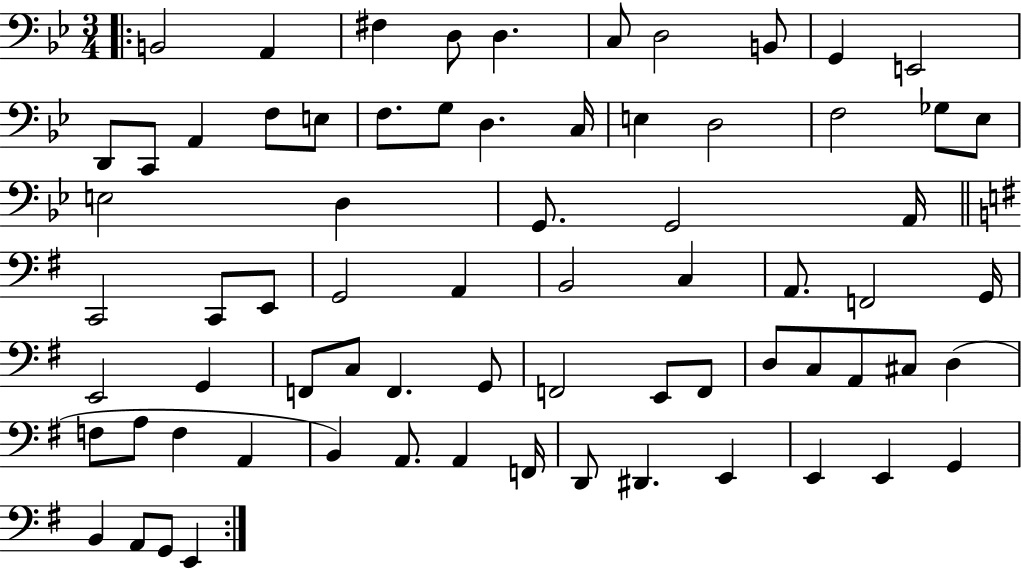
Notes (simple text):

B2/h A2/q F#3/q D3/e D3/q. C3/e D3/h B2/e G2/q E2/h D2/e C2/e A2/q F3/e E3/e F3/e. G3/e D3/q. C3/s E3/q D3/h F3/h Gb3/e Eb3/e E3/h D3/q G2/e. G2/h A2/s C2/h C2/e E2/e G2/h A2/q B2/h C3/q A2/e. F2/h G2/s E2/h G2/q F2/e C3/e F2/q. G2/e F2/h E2/e F2/e D3/e C3/e A2/e C#3/e D3/q F3/e A3/e F3/q A2/q B2/q A2/e. A2/q F2/s D2/e D#2/q. E2/q E2/q E2/q G2/q B2/q A2/e G2/e E2/q